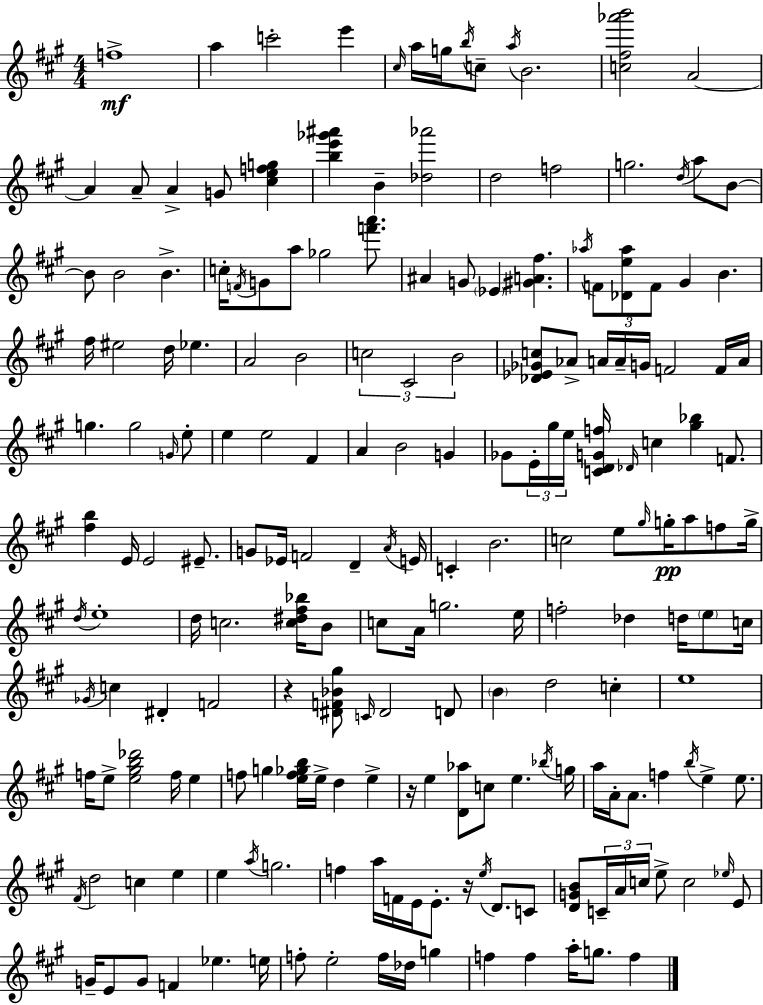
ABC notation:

X:1
T:
M:4/4
L:1/8
K:A
!mf!!accent!=f8 | a2 .=c'4 e'2 | {c/2} a/2 =g/2 {/b/2} !tenuto!=c {/a/2} B6 | [=cf_a'b']4 =A4- |
A2 !tenuto!A !accent!A2 =G [ce=f=g]2 | [be'_g'^a']2 !tenuto!B2 [_d_a']4 | d4 =f4 | =g6 {/d/2} a B- |
B B4 !accent!B3 | .=c/2 {/=F/2} =G a _g4 [=f'a']3/2 | ^A2 =G _E2 [^G=Af]3 | {/_a/2} =F [_De_a] =F G2 B3 |
f/2 ^e4 d/2 _e3 | A4 B4 | (3=c4 ^C4 B4 | [_D_E_G=c] !accent!_A (3=A/2 !tenuto!=A/2 =G/2 =F4 =F/2 =A/2 |
=g3 =g4 {=G/2} .e | e2 e4 F2 | A2 B4 =G2 | _G (3.E/2 ^g/2 e/2 [=CD=G=f]/2 {_D/2} =c2 [^g_b]2 =F3/2 |
[fb]2 E/2 E4 !tenuto!^E3/2 | =G _E/2 =F4 !tenuto!D2 {/A/2} =E/2 | .=C2 B6 | =c4 e {g/2} !pp!.=g/2 a =f !accent!=g/2 |
{/d/2} .e8 | d/2 =c6 [=c^df_b]/2 =B | =c A/2 =g6 e/2 | .=f4 _d2 =d/2 e =c/2 |
{/_G/2} =c2 .^D2 =F4 | z2 [^D=F_Bg] {=C/2} ^D4 =D | B2 d4 .=c2 | e8 |
=f/2 !accent!e [egb_d']4 =f/2 e2 | =f =g2 [e=f_gb]/2 !accent!e/2 d2 !accent!e2 | z/2 e2 [D_a] =c e3 {/_b/2} =g/2 | a/2 .A/2 A3/2 =f2 {/b/2} !accent!e2 e3/2 |
{/F/2} d4 =c2 e2 | e2 {/a/2} =g6 | =f2 a/2 =F/2 E/2 .E3/2 z/2 {/e/2} D3/2 =C | [D=GB] (3!tenuto!=C/2 A/2 =c/2 !accent!e =c4 {_e/2} =E |
!tenuto!=G/2 E =G =F2 _e3 =e/2 | .=f .e4 =f/2 _d/2 =g2 | =f2 =f2 .a/2 =g3/2 =f2 |]